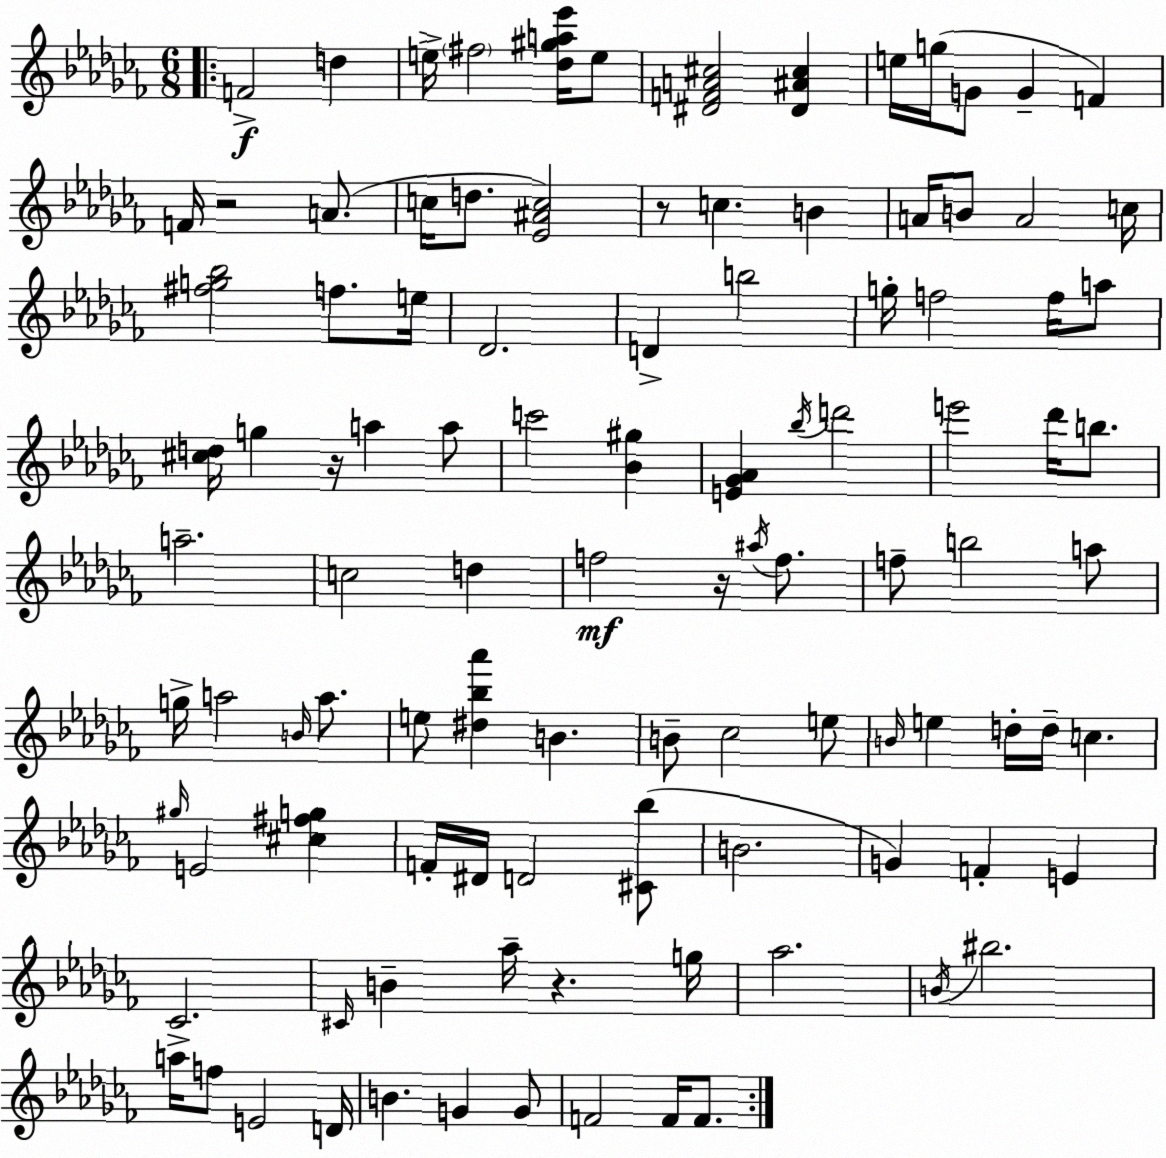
X:1
T:
M:6/8
L:1/8
K:Abm
|: !f!!accent!=F4 =d2 | !accent!=e/2 ^f4 [d^g=a_e']/2 =e | [^D=F=A^c]4 [^D^A^c]2 | =e/2 (=g/2 =G !tenuto!=G2 =F2) |
=F/2 z4 (=A3/2 | =c/2 =d3/2 [E^A=c]4) | z =c3 =B2 | =A/2 =B =A4 =c/2 |
[^f=gb]4 =f3/2 =e/2 | D6 | !accent!=D2 =b4 | .=g/2 =f4 =f/2 =a |
[^c=d]/2 =g2 z/2 =a2 =a | =c'4 [B^g]2 | [=EGA]2 {/b/2} =d'4 | =e'4 d'/2 =b3/2 |
!tenuto!=a6 | =c4 =d2 | !mf!=f4 z/2 {/^a/2} =f3/2 | !tenuto!=f =b4 =a |
!accent!=g/2 =a4 {=B/2} =a3/2 | =e [^dba']2 =B3 | !tenuto!=B c4 =e | {=B/2} =e2 .=d/2 !tenuto!=d/2 =c3 |
{^g/2} =E4 [^c^f=g]2 | .=F/2 ^D/2 =D4 ([^Cb] | =B6 | =G2) .=F2 =E2 |
C6 | {^C/2} !tenuto!=B2 !tenuto!a/2 z3 =g/2 | a6 | {/=B/2} ^b6 |
!accent!=a/2 =f =E4 =D/2 | =B3 =G2 =G | =F4 =F/2 =F3/2 :|